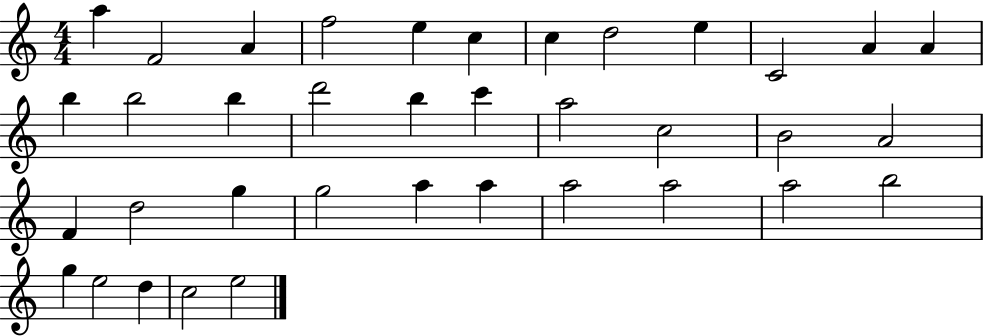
{
  \clef treble
  \numericTimeSignature
  \time 4/4
  \key c \major
  a''4 f'2 a'4 | f''2 e''4 c''4 | c''4 d''2 e''4 | c'2 a'4 a'4 | \break b''4 b''2 b''4 | d'''2 b''4 c'''4 | a''2 c''2 | b'2 a'2 | \break f'4 d''2 g''4 | g''2 a''4 a''4 | a''2 a''2 | a''2 b''2 | \break g''4 e''2 d''4 | c''2 e''2 | \bar "|."
}